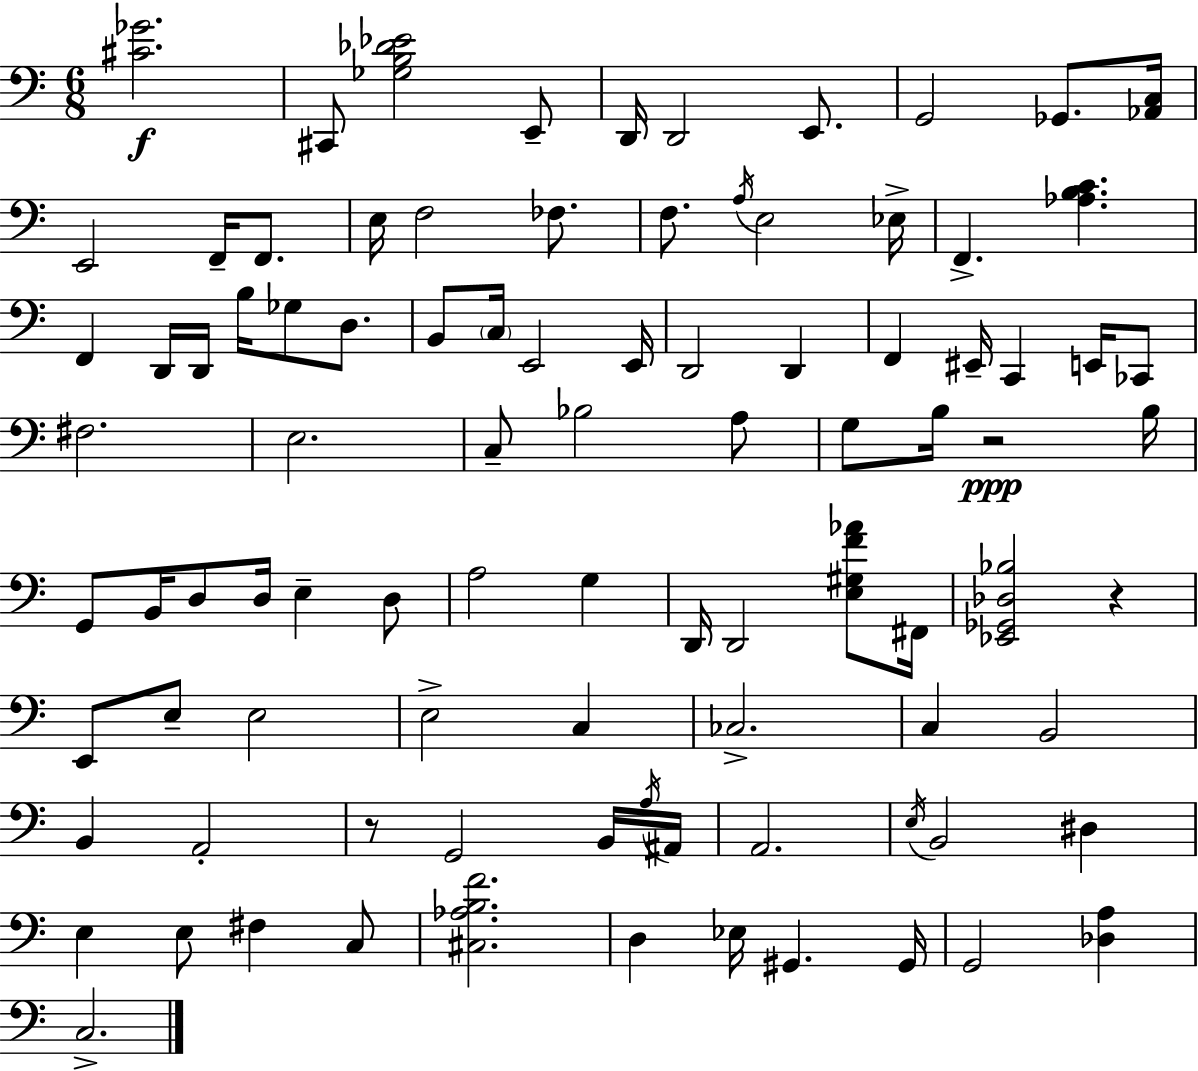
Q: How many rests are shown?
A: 3